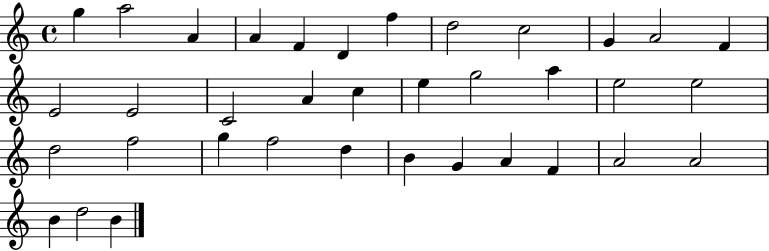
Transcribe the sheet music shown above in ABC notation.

X:1
T:
M:C
L:1/8
K:C
g2 a4 A2 | A2 F2 D2 f2 | d4 c4 | G2 A4 F2 |
E4 E4 | C4 A2 c2 | e2 g4 a2 | e4 e4 |
d4 f4 | g2 f4 d2 | B2 G2 A2 F2 | A4 A4 |
B2 d4 B2 |]